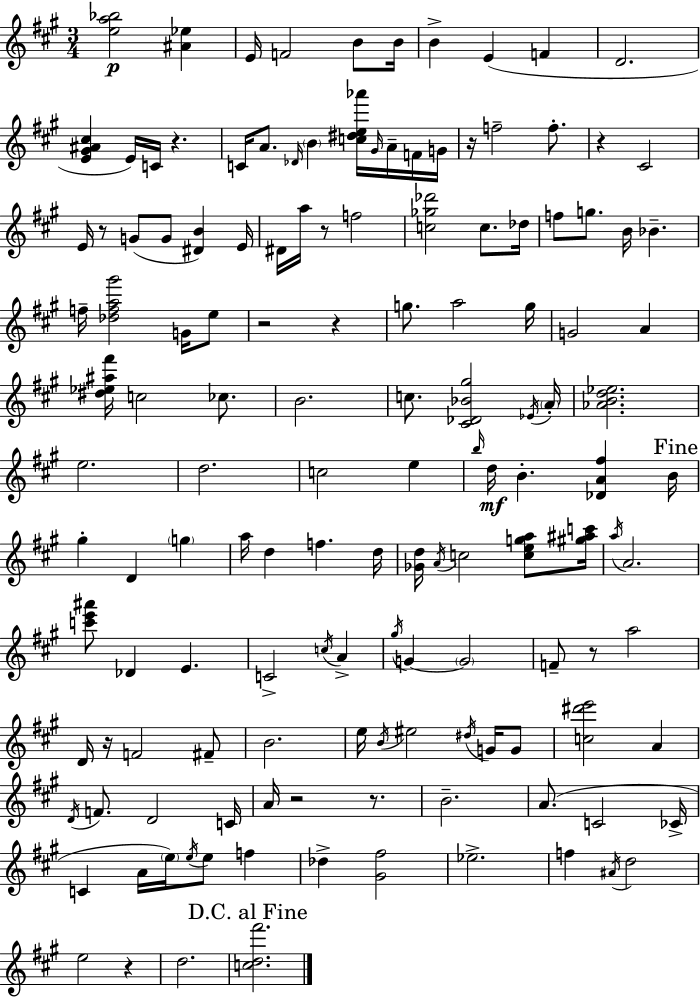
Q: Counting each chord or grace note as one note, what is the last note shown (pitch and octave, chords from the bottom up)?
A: [C5,D5,F#6]